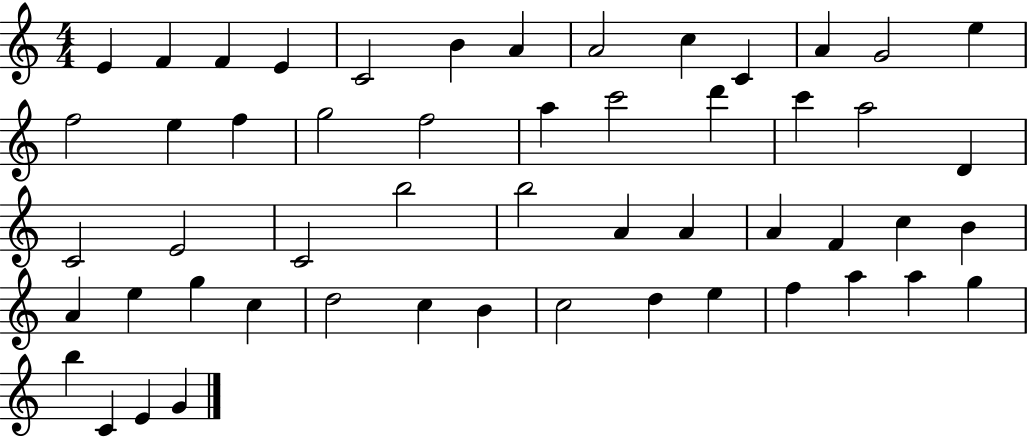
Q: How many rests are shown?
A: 0